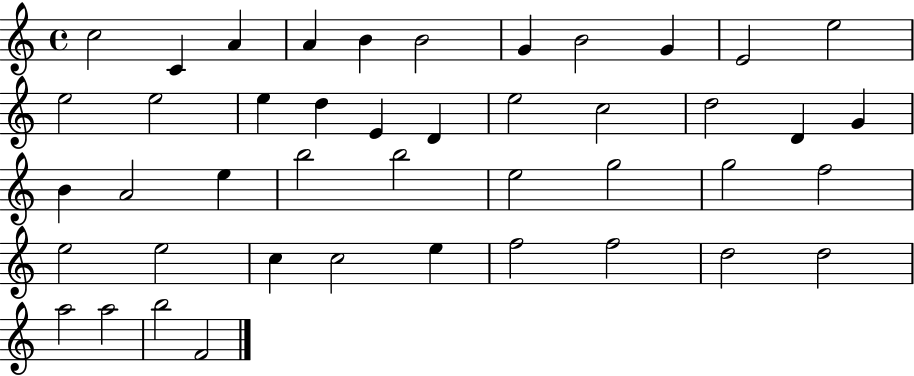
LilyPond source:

{
  \clef treble
  \time 4/4
  \defaultTimeSignature
  \key c \major
  c''2 c'4 a'4 | a'4 b'4 b'2 | g'4 b'2 g'4 | e'2 e''2 | \break e''2 e''2 | e''4 d''4 e'4 d'4 | e''2 c''2 | d''2 d'4 g'4 | \break b'4 a'2 e''4 | b''2 b''2 | e''2 g''2 | g''2 f''2 | \break e''2 e''2 | c''4 c''2 e''4 | f''2 f''2 | d''2 d''2 | \break a''2 a''2 | b''2 f'2 | \bar "|."
}